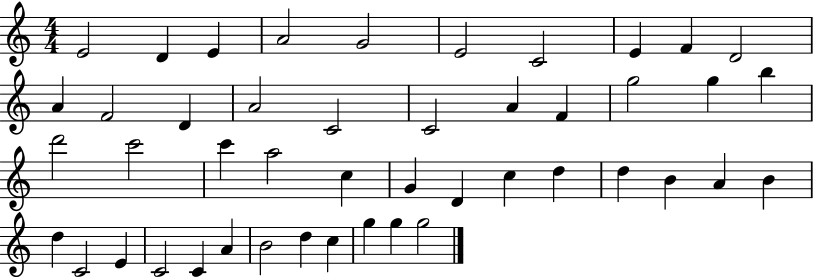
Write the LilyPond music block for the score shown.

{
  \clef treble
  \numericTimeSignature
  \time 4/4
  \key c \major
  e'2 d'4 e'4 | a'2 g'2 | e'2 c'2 | e'4 f'4 d'2 | \break a'4 f'2 d'4 | a'2 c'2 | c'2 a'4 f'4 | g''2 g''4 b''4 | \break d'''2 c'''2 | c'''4 a''2 c''4 | g'4 d'4 c''4 d''4 | d''4 b'4 a'4 b'4 | \break d''4 c'2 e'4 | c'2 c'4 a'4 | b'2 d''4 c''4 | g''4 g''4 g''2 | \break \bar "|."
}